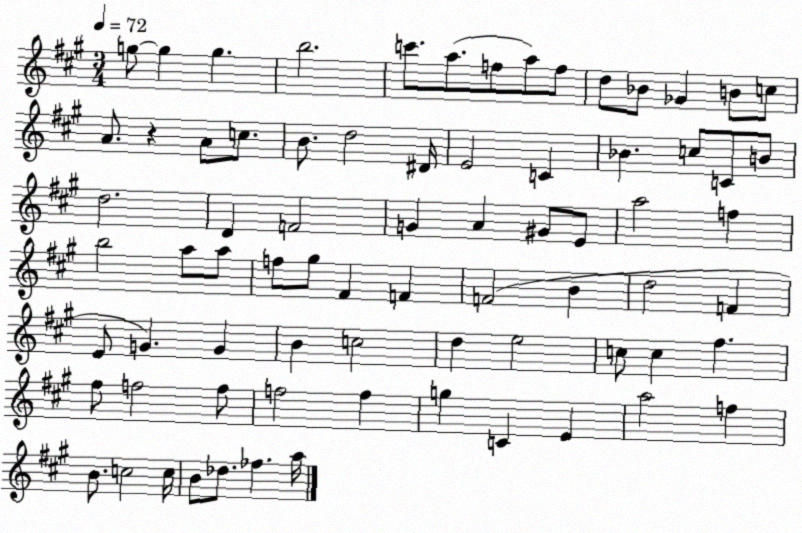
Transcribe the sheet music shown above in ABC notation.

X:1
T:
M:3/4
L:1/8
Q:1/4=72
K:A
=g- =g2 =g3 | b6 | =c'3/2 (a3/2 =f a) =f | d _B _G2 =B =c |
A3/2 z2 A =c3/2 | B3/2 d4 ^D/2 | E4 =C2 | _B3 =c =C =B |
d6 | D2 =F4 | =G2 A2 ^G E | a4 =f2 |
b4 a a | =f g ^F2 =F2 | (=F4 B2 | d4 =F2 |
E =G3) =G2 | B2 =c4 | d2 e4 | =c =c2 f3 |
f =f4 =f | =f4 =f2 | =g2 =C2 E2 | a4 =f2 |
B3/2 =c4 =c/2 | B _d3/2 _f3 a/2 |]